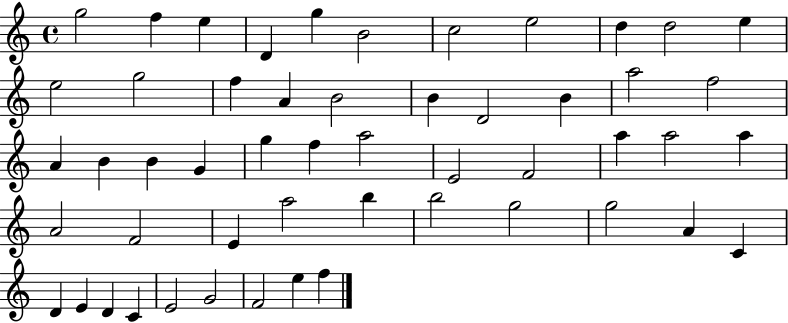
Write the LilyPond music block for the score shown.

{
  \clef treble
  \time 4/4
  \defaultTimeSignature
  \key c \major
  g''2 f''4 e''4 | d'4 g''4 b'2 | c''2 e''2 | d''4 d''2 e''4 | \break e''2 g''2 | f''4 a'4 b'2 | b'4 d'2 b'4 | a''2 f''2 | \break a'4 b'4 b'4 g'4 | g''4 f''4 a''2 | e'2 f'2 | a''4 a''2 a''4 | \break a'2 f'2 | e'4 a''2 b''4 | b''2 g''2 | g''2 a'4 c'4 | \break d'4 e'4 d'4 c'4 | e'2 g'2 | f'2 e''4 f''4 | \bar "|."
}